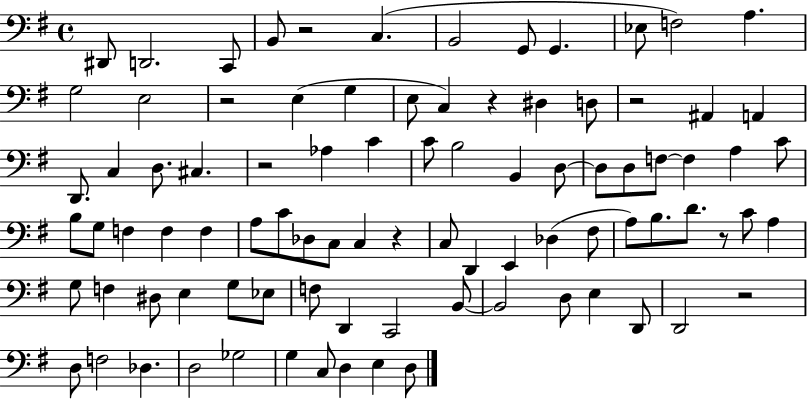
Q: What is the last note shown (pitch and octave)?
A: D3